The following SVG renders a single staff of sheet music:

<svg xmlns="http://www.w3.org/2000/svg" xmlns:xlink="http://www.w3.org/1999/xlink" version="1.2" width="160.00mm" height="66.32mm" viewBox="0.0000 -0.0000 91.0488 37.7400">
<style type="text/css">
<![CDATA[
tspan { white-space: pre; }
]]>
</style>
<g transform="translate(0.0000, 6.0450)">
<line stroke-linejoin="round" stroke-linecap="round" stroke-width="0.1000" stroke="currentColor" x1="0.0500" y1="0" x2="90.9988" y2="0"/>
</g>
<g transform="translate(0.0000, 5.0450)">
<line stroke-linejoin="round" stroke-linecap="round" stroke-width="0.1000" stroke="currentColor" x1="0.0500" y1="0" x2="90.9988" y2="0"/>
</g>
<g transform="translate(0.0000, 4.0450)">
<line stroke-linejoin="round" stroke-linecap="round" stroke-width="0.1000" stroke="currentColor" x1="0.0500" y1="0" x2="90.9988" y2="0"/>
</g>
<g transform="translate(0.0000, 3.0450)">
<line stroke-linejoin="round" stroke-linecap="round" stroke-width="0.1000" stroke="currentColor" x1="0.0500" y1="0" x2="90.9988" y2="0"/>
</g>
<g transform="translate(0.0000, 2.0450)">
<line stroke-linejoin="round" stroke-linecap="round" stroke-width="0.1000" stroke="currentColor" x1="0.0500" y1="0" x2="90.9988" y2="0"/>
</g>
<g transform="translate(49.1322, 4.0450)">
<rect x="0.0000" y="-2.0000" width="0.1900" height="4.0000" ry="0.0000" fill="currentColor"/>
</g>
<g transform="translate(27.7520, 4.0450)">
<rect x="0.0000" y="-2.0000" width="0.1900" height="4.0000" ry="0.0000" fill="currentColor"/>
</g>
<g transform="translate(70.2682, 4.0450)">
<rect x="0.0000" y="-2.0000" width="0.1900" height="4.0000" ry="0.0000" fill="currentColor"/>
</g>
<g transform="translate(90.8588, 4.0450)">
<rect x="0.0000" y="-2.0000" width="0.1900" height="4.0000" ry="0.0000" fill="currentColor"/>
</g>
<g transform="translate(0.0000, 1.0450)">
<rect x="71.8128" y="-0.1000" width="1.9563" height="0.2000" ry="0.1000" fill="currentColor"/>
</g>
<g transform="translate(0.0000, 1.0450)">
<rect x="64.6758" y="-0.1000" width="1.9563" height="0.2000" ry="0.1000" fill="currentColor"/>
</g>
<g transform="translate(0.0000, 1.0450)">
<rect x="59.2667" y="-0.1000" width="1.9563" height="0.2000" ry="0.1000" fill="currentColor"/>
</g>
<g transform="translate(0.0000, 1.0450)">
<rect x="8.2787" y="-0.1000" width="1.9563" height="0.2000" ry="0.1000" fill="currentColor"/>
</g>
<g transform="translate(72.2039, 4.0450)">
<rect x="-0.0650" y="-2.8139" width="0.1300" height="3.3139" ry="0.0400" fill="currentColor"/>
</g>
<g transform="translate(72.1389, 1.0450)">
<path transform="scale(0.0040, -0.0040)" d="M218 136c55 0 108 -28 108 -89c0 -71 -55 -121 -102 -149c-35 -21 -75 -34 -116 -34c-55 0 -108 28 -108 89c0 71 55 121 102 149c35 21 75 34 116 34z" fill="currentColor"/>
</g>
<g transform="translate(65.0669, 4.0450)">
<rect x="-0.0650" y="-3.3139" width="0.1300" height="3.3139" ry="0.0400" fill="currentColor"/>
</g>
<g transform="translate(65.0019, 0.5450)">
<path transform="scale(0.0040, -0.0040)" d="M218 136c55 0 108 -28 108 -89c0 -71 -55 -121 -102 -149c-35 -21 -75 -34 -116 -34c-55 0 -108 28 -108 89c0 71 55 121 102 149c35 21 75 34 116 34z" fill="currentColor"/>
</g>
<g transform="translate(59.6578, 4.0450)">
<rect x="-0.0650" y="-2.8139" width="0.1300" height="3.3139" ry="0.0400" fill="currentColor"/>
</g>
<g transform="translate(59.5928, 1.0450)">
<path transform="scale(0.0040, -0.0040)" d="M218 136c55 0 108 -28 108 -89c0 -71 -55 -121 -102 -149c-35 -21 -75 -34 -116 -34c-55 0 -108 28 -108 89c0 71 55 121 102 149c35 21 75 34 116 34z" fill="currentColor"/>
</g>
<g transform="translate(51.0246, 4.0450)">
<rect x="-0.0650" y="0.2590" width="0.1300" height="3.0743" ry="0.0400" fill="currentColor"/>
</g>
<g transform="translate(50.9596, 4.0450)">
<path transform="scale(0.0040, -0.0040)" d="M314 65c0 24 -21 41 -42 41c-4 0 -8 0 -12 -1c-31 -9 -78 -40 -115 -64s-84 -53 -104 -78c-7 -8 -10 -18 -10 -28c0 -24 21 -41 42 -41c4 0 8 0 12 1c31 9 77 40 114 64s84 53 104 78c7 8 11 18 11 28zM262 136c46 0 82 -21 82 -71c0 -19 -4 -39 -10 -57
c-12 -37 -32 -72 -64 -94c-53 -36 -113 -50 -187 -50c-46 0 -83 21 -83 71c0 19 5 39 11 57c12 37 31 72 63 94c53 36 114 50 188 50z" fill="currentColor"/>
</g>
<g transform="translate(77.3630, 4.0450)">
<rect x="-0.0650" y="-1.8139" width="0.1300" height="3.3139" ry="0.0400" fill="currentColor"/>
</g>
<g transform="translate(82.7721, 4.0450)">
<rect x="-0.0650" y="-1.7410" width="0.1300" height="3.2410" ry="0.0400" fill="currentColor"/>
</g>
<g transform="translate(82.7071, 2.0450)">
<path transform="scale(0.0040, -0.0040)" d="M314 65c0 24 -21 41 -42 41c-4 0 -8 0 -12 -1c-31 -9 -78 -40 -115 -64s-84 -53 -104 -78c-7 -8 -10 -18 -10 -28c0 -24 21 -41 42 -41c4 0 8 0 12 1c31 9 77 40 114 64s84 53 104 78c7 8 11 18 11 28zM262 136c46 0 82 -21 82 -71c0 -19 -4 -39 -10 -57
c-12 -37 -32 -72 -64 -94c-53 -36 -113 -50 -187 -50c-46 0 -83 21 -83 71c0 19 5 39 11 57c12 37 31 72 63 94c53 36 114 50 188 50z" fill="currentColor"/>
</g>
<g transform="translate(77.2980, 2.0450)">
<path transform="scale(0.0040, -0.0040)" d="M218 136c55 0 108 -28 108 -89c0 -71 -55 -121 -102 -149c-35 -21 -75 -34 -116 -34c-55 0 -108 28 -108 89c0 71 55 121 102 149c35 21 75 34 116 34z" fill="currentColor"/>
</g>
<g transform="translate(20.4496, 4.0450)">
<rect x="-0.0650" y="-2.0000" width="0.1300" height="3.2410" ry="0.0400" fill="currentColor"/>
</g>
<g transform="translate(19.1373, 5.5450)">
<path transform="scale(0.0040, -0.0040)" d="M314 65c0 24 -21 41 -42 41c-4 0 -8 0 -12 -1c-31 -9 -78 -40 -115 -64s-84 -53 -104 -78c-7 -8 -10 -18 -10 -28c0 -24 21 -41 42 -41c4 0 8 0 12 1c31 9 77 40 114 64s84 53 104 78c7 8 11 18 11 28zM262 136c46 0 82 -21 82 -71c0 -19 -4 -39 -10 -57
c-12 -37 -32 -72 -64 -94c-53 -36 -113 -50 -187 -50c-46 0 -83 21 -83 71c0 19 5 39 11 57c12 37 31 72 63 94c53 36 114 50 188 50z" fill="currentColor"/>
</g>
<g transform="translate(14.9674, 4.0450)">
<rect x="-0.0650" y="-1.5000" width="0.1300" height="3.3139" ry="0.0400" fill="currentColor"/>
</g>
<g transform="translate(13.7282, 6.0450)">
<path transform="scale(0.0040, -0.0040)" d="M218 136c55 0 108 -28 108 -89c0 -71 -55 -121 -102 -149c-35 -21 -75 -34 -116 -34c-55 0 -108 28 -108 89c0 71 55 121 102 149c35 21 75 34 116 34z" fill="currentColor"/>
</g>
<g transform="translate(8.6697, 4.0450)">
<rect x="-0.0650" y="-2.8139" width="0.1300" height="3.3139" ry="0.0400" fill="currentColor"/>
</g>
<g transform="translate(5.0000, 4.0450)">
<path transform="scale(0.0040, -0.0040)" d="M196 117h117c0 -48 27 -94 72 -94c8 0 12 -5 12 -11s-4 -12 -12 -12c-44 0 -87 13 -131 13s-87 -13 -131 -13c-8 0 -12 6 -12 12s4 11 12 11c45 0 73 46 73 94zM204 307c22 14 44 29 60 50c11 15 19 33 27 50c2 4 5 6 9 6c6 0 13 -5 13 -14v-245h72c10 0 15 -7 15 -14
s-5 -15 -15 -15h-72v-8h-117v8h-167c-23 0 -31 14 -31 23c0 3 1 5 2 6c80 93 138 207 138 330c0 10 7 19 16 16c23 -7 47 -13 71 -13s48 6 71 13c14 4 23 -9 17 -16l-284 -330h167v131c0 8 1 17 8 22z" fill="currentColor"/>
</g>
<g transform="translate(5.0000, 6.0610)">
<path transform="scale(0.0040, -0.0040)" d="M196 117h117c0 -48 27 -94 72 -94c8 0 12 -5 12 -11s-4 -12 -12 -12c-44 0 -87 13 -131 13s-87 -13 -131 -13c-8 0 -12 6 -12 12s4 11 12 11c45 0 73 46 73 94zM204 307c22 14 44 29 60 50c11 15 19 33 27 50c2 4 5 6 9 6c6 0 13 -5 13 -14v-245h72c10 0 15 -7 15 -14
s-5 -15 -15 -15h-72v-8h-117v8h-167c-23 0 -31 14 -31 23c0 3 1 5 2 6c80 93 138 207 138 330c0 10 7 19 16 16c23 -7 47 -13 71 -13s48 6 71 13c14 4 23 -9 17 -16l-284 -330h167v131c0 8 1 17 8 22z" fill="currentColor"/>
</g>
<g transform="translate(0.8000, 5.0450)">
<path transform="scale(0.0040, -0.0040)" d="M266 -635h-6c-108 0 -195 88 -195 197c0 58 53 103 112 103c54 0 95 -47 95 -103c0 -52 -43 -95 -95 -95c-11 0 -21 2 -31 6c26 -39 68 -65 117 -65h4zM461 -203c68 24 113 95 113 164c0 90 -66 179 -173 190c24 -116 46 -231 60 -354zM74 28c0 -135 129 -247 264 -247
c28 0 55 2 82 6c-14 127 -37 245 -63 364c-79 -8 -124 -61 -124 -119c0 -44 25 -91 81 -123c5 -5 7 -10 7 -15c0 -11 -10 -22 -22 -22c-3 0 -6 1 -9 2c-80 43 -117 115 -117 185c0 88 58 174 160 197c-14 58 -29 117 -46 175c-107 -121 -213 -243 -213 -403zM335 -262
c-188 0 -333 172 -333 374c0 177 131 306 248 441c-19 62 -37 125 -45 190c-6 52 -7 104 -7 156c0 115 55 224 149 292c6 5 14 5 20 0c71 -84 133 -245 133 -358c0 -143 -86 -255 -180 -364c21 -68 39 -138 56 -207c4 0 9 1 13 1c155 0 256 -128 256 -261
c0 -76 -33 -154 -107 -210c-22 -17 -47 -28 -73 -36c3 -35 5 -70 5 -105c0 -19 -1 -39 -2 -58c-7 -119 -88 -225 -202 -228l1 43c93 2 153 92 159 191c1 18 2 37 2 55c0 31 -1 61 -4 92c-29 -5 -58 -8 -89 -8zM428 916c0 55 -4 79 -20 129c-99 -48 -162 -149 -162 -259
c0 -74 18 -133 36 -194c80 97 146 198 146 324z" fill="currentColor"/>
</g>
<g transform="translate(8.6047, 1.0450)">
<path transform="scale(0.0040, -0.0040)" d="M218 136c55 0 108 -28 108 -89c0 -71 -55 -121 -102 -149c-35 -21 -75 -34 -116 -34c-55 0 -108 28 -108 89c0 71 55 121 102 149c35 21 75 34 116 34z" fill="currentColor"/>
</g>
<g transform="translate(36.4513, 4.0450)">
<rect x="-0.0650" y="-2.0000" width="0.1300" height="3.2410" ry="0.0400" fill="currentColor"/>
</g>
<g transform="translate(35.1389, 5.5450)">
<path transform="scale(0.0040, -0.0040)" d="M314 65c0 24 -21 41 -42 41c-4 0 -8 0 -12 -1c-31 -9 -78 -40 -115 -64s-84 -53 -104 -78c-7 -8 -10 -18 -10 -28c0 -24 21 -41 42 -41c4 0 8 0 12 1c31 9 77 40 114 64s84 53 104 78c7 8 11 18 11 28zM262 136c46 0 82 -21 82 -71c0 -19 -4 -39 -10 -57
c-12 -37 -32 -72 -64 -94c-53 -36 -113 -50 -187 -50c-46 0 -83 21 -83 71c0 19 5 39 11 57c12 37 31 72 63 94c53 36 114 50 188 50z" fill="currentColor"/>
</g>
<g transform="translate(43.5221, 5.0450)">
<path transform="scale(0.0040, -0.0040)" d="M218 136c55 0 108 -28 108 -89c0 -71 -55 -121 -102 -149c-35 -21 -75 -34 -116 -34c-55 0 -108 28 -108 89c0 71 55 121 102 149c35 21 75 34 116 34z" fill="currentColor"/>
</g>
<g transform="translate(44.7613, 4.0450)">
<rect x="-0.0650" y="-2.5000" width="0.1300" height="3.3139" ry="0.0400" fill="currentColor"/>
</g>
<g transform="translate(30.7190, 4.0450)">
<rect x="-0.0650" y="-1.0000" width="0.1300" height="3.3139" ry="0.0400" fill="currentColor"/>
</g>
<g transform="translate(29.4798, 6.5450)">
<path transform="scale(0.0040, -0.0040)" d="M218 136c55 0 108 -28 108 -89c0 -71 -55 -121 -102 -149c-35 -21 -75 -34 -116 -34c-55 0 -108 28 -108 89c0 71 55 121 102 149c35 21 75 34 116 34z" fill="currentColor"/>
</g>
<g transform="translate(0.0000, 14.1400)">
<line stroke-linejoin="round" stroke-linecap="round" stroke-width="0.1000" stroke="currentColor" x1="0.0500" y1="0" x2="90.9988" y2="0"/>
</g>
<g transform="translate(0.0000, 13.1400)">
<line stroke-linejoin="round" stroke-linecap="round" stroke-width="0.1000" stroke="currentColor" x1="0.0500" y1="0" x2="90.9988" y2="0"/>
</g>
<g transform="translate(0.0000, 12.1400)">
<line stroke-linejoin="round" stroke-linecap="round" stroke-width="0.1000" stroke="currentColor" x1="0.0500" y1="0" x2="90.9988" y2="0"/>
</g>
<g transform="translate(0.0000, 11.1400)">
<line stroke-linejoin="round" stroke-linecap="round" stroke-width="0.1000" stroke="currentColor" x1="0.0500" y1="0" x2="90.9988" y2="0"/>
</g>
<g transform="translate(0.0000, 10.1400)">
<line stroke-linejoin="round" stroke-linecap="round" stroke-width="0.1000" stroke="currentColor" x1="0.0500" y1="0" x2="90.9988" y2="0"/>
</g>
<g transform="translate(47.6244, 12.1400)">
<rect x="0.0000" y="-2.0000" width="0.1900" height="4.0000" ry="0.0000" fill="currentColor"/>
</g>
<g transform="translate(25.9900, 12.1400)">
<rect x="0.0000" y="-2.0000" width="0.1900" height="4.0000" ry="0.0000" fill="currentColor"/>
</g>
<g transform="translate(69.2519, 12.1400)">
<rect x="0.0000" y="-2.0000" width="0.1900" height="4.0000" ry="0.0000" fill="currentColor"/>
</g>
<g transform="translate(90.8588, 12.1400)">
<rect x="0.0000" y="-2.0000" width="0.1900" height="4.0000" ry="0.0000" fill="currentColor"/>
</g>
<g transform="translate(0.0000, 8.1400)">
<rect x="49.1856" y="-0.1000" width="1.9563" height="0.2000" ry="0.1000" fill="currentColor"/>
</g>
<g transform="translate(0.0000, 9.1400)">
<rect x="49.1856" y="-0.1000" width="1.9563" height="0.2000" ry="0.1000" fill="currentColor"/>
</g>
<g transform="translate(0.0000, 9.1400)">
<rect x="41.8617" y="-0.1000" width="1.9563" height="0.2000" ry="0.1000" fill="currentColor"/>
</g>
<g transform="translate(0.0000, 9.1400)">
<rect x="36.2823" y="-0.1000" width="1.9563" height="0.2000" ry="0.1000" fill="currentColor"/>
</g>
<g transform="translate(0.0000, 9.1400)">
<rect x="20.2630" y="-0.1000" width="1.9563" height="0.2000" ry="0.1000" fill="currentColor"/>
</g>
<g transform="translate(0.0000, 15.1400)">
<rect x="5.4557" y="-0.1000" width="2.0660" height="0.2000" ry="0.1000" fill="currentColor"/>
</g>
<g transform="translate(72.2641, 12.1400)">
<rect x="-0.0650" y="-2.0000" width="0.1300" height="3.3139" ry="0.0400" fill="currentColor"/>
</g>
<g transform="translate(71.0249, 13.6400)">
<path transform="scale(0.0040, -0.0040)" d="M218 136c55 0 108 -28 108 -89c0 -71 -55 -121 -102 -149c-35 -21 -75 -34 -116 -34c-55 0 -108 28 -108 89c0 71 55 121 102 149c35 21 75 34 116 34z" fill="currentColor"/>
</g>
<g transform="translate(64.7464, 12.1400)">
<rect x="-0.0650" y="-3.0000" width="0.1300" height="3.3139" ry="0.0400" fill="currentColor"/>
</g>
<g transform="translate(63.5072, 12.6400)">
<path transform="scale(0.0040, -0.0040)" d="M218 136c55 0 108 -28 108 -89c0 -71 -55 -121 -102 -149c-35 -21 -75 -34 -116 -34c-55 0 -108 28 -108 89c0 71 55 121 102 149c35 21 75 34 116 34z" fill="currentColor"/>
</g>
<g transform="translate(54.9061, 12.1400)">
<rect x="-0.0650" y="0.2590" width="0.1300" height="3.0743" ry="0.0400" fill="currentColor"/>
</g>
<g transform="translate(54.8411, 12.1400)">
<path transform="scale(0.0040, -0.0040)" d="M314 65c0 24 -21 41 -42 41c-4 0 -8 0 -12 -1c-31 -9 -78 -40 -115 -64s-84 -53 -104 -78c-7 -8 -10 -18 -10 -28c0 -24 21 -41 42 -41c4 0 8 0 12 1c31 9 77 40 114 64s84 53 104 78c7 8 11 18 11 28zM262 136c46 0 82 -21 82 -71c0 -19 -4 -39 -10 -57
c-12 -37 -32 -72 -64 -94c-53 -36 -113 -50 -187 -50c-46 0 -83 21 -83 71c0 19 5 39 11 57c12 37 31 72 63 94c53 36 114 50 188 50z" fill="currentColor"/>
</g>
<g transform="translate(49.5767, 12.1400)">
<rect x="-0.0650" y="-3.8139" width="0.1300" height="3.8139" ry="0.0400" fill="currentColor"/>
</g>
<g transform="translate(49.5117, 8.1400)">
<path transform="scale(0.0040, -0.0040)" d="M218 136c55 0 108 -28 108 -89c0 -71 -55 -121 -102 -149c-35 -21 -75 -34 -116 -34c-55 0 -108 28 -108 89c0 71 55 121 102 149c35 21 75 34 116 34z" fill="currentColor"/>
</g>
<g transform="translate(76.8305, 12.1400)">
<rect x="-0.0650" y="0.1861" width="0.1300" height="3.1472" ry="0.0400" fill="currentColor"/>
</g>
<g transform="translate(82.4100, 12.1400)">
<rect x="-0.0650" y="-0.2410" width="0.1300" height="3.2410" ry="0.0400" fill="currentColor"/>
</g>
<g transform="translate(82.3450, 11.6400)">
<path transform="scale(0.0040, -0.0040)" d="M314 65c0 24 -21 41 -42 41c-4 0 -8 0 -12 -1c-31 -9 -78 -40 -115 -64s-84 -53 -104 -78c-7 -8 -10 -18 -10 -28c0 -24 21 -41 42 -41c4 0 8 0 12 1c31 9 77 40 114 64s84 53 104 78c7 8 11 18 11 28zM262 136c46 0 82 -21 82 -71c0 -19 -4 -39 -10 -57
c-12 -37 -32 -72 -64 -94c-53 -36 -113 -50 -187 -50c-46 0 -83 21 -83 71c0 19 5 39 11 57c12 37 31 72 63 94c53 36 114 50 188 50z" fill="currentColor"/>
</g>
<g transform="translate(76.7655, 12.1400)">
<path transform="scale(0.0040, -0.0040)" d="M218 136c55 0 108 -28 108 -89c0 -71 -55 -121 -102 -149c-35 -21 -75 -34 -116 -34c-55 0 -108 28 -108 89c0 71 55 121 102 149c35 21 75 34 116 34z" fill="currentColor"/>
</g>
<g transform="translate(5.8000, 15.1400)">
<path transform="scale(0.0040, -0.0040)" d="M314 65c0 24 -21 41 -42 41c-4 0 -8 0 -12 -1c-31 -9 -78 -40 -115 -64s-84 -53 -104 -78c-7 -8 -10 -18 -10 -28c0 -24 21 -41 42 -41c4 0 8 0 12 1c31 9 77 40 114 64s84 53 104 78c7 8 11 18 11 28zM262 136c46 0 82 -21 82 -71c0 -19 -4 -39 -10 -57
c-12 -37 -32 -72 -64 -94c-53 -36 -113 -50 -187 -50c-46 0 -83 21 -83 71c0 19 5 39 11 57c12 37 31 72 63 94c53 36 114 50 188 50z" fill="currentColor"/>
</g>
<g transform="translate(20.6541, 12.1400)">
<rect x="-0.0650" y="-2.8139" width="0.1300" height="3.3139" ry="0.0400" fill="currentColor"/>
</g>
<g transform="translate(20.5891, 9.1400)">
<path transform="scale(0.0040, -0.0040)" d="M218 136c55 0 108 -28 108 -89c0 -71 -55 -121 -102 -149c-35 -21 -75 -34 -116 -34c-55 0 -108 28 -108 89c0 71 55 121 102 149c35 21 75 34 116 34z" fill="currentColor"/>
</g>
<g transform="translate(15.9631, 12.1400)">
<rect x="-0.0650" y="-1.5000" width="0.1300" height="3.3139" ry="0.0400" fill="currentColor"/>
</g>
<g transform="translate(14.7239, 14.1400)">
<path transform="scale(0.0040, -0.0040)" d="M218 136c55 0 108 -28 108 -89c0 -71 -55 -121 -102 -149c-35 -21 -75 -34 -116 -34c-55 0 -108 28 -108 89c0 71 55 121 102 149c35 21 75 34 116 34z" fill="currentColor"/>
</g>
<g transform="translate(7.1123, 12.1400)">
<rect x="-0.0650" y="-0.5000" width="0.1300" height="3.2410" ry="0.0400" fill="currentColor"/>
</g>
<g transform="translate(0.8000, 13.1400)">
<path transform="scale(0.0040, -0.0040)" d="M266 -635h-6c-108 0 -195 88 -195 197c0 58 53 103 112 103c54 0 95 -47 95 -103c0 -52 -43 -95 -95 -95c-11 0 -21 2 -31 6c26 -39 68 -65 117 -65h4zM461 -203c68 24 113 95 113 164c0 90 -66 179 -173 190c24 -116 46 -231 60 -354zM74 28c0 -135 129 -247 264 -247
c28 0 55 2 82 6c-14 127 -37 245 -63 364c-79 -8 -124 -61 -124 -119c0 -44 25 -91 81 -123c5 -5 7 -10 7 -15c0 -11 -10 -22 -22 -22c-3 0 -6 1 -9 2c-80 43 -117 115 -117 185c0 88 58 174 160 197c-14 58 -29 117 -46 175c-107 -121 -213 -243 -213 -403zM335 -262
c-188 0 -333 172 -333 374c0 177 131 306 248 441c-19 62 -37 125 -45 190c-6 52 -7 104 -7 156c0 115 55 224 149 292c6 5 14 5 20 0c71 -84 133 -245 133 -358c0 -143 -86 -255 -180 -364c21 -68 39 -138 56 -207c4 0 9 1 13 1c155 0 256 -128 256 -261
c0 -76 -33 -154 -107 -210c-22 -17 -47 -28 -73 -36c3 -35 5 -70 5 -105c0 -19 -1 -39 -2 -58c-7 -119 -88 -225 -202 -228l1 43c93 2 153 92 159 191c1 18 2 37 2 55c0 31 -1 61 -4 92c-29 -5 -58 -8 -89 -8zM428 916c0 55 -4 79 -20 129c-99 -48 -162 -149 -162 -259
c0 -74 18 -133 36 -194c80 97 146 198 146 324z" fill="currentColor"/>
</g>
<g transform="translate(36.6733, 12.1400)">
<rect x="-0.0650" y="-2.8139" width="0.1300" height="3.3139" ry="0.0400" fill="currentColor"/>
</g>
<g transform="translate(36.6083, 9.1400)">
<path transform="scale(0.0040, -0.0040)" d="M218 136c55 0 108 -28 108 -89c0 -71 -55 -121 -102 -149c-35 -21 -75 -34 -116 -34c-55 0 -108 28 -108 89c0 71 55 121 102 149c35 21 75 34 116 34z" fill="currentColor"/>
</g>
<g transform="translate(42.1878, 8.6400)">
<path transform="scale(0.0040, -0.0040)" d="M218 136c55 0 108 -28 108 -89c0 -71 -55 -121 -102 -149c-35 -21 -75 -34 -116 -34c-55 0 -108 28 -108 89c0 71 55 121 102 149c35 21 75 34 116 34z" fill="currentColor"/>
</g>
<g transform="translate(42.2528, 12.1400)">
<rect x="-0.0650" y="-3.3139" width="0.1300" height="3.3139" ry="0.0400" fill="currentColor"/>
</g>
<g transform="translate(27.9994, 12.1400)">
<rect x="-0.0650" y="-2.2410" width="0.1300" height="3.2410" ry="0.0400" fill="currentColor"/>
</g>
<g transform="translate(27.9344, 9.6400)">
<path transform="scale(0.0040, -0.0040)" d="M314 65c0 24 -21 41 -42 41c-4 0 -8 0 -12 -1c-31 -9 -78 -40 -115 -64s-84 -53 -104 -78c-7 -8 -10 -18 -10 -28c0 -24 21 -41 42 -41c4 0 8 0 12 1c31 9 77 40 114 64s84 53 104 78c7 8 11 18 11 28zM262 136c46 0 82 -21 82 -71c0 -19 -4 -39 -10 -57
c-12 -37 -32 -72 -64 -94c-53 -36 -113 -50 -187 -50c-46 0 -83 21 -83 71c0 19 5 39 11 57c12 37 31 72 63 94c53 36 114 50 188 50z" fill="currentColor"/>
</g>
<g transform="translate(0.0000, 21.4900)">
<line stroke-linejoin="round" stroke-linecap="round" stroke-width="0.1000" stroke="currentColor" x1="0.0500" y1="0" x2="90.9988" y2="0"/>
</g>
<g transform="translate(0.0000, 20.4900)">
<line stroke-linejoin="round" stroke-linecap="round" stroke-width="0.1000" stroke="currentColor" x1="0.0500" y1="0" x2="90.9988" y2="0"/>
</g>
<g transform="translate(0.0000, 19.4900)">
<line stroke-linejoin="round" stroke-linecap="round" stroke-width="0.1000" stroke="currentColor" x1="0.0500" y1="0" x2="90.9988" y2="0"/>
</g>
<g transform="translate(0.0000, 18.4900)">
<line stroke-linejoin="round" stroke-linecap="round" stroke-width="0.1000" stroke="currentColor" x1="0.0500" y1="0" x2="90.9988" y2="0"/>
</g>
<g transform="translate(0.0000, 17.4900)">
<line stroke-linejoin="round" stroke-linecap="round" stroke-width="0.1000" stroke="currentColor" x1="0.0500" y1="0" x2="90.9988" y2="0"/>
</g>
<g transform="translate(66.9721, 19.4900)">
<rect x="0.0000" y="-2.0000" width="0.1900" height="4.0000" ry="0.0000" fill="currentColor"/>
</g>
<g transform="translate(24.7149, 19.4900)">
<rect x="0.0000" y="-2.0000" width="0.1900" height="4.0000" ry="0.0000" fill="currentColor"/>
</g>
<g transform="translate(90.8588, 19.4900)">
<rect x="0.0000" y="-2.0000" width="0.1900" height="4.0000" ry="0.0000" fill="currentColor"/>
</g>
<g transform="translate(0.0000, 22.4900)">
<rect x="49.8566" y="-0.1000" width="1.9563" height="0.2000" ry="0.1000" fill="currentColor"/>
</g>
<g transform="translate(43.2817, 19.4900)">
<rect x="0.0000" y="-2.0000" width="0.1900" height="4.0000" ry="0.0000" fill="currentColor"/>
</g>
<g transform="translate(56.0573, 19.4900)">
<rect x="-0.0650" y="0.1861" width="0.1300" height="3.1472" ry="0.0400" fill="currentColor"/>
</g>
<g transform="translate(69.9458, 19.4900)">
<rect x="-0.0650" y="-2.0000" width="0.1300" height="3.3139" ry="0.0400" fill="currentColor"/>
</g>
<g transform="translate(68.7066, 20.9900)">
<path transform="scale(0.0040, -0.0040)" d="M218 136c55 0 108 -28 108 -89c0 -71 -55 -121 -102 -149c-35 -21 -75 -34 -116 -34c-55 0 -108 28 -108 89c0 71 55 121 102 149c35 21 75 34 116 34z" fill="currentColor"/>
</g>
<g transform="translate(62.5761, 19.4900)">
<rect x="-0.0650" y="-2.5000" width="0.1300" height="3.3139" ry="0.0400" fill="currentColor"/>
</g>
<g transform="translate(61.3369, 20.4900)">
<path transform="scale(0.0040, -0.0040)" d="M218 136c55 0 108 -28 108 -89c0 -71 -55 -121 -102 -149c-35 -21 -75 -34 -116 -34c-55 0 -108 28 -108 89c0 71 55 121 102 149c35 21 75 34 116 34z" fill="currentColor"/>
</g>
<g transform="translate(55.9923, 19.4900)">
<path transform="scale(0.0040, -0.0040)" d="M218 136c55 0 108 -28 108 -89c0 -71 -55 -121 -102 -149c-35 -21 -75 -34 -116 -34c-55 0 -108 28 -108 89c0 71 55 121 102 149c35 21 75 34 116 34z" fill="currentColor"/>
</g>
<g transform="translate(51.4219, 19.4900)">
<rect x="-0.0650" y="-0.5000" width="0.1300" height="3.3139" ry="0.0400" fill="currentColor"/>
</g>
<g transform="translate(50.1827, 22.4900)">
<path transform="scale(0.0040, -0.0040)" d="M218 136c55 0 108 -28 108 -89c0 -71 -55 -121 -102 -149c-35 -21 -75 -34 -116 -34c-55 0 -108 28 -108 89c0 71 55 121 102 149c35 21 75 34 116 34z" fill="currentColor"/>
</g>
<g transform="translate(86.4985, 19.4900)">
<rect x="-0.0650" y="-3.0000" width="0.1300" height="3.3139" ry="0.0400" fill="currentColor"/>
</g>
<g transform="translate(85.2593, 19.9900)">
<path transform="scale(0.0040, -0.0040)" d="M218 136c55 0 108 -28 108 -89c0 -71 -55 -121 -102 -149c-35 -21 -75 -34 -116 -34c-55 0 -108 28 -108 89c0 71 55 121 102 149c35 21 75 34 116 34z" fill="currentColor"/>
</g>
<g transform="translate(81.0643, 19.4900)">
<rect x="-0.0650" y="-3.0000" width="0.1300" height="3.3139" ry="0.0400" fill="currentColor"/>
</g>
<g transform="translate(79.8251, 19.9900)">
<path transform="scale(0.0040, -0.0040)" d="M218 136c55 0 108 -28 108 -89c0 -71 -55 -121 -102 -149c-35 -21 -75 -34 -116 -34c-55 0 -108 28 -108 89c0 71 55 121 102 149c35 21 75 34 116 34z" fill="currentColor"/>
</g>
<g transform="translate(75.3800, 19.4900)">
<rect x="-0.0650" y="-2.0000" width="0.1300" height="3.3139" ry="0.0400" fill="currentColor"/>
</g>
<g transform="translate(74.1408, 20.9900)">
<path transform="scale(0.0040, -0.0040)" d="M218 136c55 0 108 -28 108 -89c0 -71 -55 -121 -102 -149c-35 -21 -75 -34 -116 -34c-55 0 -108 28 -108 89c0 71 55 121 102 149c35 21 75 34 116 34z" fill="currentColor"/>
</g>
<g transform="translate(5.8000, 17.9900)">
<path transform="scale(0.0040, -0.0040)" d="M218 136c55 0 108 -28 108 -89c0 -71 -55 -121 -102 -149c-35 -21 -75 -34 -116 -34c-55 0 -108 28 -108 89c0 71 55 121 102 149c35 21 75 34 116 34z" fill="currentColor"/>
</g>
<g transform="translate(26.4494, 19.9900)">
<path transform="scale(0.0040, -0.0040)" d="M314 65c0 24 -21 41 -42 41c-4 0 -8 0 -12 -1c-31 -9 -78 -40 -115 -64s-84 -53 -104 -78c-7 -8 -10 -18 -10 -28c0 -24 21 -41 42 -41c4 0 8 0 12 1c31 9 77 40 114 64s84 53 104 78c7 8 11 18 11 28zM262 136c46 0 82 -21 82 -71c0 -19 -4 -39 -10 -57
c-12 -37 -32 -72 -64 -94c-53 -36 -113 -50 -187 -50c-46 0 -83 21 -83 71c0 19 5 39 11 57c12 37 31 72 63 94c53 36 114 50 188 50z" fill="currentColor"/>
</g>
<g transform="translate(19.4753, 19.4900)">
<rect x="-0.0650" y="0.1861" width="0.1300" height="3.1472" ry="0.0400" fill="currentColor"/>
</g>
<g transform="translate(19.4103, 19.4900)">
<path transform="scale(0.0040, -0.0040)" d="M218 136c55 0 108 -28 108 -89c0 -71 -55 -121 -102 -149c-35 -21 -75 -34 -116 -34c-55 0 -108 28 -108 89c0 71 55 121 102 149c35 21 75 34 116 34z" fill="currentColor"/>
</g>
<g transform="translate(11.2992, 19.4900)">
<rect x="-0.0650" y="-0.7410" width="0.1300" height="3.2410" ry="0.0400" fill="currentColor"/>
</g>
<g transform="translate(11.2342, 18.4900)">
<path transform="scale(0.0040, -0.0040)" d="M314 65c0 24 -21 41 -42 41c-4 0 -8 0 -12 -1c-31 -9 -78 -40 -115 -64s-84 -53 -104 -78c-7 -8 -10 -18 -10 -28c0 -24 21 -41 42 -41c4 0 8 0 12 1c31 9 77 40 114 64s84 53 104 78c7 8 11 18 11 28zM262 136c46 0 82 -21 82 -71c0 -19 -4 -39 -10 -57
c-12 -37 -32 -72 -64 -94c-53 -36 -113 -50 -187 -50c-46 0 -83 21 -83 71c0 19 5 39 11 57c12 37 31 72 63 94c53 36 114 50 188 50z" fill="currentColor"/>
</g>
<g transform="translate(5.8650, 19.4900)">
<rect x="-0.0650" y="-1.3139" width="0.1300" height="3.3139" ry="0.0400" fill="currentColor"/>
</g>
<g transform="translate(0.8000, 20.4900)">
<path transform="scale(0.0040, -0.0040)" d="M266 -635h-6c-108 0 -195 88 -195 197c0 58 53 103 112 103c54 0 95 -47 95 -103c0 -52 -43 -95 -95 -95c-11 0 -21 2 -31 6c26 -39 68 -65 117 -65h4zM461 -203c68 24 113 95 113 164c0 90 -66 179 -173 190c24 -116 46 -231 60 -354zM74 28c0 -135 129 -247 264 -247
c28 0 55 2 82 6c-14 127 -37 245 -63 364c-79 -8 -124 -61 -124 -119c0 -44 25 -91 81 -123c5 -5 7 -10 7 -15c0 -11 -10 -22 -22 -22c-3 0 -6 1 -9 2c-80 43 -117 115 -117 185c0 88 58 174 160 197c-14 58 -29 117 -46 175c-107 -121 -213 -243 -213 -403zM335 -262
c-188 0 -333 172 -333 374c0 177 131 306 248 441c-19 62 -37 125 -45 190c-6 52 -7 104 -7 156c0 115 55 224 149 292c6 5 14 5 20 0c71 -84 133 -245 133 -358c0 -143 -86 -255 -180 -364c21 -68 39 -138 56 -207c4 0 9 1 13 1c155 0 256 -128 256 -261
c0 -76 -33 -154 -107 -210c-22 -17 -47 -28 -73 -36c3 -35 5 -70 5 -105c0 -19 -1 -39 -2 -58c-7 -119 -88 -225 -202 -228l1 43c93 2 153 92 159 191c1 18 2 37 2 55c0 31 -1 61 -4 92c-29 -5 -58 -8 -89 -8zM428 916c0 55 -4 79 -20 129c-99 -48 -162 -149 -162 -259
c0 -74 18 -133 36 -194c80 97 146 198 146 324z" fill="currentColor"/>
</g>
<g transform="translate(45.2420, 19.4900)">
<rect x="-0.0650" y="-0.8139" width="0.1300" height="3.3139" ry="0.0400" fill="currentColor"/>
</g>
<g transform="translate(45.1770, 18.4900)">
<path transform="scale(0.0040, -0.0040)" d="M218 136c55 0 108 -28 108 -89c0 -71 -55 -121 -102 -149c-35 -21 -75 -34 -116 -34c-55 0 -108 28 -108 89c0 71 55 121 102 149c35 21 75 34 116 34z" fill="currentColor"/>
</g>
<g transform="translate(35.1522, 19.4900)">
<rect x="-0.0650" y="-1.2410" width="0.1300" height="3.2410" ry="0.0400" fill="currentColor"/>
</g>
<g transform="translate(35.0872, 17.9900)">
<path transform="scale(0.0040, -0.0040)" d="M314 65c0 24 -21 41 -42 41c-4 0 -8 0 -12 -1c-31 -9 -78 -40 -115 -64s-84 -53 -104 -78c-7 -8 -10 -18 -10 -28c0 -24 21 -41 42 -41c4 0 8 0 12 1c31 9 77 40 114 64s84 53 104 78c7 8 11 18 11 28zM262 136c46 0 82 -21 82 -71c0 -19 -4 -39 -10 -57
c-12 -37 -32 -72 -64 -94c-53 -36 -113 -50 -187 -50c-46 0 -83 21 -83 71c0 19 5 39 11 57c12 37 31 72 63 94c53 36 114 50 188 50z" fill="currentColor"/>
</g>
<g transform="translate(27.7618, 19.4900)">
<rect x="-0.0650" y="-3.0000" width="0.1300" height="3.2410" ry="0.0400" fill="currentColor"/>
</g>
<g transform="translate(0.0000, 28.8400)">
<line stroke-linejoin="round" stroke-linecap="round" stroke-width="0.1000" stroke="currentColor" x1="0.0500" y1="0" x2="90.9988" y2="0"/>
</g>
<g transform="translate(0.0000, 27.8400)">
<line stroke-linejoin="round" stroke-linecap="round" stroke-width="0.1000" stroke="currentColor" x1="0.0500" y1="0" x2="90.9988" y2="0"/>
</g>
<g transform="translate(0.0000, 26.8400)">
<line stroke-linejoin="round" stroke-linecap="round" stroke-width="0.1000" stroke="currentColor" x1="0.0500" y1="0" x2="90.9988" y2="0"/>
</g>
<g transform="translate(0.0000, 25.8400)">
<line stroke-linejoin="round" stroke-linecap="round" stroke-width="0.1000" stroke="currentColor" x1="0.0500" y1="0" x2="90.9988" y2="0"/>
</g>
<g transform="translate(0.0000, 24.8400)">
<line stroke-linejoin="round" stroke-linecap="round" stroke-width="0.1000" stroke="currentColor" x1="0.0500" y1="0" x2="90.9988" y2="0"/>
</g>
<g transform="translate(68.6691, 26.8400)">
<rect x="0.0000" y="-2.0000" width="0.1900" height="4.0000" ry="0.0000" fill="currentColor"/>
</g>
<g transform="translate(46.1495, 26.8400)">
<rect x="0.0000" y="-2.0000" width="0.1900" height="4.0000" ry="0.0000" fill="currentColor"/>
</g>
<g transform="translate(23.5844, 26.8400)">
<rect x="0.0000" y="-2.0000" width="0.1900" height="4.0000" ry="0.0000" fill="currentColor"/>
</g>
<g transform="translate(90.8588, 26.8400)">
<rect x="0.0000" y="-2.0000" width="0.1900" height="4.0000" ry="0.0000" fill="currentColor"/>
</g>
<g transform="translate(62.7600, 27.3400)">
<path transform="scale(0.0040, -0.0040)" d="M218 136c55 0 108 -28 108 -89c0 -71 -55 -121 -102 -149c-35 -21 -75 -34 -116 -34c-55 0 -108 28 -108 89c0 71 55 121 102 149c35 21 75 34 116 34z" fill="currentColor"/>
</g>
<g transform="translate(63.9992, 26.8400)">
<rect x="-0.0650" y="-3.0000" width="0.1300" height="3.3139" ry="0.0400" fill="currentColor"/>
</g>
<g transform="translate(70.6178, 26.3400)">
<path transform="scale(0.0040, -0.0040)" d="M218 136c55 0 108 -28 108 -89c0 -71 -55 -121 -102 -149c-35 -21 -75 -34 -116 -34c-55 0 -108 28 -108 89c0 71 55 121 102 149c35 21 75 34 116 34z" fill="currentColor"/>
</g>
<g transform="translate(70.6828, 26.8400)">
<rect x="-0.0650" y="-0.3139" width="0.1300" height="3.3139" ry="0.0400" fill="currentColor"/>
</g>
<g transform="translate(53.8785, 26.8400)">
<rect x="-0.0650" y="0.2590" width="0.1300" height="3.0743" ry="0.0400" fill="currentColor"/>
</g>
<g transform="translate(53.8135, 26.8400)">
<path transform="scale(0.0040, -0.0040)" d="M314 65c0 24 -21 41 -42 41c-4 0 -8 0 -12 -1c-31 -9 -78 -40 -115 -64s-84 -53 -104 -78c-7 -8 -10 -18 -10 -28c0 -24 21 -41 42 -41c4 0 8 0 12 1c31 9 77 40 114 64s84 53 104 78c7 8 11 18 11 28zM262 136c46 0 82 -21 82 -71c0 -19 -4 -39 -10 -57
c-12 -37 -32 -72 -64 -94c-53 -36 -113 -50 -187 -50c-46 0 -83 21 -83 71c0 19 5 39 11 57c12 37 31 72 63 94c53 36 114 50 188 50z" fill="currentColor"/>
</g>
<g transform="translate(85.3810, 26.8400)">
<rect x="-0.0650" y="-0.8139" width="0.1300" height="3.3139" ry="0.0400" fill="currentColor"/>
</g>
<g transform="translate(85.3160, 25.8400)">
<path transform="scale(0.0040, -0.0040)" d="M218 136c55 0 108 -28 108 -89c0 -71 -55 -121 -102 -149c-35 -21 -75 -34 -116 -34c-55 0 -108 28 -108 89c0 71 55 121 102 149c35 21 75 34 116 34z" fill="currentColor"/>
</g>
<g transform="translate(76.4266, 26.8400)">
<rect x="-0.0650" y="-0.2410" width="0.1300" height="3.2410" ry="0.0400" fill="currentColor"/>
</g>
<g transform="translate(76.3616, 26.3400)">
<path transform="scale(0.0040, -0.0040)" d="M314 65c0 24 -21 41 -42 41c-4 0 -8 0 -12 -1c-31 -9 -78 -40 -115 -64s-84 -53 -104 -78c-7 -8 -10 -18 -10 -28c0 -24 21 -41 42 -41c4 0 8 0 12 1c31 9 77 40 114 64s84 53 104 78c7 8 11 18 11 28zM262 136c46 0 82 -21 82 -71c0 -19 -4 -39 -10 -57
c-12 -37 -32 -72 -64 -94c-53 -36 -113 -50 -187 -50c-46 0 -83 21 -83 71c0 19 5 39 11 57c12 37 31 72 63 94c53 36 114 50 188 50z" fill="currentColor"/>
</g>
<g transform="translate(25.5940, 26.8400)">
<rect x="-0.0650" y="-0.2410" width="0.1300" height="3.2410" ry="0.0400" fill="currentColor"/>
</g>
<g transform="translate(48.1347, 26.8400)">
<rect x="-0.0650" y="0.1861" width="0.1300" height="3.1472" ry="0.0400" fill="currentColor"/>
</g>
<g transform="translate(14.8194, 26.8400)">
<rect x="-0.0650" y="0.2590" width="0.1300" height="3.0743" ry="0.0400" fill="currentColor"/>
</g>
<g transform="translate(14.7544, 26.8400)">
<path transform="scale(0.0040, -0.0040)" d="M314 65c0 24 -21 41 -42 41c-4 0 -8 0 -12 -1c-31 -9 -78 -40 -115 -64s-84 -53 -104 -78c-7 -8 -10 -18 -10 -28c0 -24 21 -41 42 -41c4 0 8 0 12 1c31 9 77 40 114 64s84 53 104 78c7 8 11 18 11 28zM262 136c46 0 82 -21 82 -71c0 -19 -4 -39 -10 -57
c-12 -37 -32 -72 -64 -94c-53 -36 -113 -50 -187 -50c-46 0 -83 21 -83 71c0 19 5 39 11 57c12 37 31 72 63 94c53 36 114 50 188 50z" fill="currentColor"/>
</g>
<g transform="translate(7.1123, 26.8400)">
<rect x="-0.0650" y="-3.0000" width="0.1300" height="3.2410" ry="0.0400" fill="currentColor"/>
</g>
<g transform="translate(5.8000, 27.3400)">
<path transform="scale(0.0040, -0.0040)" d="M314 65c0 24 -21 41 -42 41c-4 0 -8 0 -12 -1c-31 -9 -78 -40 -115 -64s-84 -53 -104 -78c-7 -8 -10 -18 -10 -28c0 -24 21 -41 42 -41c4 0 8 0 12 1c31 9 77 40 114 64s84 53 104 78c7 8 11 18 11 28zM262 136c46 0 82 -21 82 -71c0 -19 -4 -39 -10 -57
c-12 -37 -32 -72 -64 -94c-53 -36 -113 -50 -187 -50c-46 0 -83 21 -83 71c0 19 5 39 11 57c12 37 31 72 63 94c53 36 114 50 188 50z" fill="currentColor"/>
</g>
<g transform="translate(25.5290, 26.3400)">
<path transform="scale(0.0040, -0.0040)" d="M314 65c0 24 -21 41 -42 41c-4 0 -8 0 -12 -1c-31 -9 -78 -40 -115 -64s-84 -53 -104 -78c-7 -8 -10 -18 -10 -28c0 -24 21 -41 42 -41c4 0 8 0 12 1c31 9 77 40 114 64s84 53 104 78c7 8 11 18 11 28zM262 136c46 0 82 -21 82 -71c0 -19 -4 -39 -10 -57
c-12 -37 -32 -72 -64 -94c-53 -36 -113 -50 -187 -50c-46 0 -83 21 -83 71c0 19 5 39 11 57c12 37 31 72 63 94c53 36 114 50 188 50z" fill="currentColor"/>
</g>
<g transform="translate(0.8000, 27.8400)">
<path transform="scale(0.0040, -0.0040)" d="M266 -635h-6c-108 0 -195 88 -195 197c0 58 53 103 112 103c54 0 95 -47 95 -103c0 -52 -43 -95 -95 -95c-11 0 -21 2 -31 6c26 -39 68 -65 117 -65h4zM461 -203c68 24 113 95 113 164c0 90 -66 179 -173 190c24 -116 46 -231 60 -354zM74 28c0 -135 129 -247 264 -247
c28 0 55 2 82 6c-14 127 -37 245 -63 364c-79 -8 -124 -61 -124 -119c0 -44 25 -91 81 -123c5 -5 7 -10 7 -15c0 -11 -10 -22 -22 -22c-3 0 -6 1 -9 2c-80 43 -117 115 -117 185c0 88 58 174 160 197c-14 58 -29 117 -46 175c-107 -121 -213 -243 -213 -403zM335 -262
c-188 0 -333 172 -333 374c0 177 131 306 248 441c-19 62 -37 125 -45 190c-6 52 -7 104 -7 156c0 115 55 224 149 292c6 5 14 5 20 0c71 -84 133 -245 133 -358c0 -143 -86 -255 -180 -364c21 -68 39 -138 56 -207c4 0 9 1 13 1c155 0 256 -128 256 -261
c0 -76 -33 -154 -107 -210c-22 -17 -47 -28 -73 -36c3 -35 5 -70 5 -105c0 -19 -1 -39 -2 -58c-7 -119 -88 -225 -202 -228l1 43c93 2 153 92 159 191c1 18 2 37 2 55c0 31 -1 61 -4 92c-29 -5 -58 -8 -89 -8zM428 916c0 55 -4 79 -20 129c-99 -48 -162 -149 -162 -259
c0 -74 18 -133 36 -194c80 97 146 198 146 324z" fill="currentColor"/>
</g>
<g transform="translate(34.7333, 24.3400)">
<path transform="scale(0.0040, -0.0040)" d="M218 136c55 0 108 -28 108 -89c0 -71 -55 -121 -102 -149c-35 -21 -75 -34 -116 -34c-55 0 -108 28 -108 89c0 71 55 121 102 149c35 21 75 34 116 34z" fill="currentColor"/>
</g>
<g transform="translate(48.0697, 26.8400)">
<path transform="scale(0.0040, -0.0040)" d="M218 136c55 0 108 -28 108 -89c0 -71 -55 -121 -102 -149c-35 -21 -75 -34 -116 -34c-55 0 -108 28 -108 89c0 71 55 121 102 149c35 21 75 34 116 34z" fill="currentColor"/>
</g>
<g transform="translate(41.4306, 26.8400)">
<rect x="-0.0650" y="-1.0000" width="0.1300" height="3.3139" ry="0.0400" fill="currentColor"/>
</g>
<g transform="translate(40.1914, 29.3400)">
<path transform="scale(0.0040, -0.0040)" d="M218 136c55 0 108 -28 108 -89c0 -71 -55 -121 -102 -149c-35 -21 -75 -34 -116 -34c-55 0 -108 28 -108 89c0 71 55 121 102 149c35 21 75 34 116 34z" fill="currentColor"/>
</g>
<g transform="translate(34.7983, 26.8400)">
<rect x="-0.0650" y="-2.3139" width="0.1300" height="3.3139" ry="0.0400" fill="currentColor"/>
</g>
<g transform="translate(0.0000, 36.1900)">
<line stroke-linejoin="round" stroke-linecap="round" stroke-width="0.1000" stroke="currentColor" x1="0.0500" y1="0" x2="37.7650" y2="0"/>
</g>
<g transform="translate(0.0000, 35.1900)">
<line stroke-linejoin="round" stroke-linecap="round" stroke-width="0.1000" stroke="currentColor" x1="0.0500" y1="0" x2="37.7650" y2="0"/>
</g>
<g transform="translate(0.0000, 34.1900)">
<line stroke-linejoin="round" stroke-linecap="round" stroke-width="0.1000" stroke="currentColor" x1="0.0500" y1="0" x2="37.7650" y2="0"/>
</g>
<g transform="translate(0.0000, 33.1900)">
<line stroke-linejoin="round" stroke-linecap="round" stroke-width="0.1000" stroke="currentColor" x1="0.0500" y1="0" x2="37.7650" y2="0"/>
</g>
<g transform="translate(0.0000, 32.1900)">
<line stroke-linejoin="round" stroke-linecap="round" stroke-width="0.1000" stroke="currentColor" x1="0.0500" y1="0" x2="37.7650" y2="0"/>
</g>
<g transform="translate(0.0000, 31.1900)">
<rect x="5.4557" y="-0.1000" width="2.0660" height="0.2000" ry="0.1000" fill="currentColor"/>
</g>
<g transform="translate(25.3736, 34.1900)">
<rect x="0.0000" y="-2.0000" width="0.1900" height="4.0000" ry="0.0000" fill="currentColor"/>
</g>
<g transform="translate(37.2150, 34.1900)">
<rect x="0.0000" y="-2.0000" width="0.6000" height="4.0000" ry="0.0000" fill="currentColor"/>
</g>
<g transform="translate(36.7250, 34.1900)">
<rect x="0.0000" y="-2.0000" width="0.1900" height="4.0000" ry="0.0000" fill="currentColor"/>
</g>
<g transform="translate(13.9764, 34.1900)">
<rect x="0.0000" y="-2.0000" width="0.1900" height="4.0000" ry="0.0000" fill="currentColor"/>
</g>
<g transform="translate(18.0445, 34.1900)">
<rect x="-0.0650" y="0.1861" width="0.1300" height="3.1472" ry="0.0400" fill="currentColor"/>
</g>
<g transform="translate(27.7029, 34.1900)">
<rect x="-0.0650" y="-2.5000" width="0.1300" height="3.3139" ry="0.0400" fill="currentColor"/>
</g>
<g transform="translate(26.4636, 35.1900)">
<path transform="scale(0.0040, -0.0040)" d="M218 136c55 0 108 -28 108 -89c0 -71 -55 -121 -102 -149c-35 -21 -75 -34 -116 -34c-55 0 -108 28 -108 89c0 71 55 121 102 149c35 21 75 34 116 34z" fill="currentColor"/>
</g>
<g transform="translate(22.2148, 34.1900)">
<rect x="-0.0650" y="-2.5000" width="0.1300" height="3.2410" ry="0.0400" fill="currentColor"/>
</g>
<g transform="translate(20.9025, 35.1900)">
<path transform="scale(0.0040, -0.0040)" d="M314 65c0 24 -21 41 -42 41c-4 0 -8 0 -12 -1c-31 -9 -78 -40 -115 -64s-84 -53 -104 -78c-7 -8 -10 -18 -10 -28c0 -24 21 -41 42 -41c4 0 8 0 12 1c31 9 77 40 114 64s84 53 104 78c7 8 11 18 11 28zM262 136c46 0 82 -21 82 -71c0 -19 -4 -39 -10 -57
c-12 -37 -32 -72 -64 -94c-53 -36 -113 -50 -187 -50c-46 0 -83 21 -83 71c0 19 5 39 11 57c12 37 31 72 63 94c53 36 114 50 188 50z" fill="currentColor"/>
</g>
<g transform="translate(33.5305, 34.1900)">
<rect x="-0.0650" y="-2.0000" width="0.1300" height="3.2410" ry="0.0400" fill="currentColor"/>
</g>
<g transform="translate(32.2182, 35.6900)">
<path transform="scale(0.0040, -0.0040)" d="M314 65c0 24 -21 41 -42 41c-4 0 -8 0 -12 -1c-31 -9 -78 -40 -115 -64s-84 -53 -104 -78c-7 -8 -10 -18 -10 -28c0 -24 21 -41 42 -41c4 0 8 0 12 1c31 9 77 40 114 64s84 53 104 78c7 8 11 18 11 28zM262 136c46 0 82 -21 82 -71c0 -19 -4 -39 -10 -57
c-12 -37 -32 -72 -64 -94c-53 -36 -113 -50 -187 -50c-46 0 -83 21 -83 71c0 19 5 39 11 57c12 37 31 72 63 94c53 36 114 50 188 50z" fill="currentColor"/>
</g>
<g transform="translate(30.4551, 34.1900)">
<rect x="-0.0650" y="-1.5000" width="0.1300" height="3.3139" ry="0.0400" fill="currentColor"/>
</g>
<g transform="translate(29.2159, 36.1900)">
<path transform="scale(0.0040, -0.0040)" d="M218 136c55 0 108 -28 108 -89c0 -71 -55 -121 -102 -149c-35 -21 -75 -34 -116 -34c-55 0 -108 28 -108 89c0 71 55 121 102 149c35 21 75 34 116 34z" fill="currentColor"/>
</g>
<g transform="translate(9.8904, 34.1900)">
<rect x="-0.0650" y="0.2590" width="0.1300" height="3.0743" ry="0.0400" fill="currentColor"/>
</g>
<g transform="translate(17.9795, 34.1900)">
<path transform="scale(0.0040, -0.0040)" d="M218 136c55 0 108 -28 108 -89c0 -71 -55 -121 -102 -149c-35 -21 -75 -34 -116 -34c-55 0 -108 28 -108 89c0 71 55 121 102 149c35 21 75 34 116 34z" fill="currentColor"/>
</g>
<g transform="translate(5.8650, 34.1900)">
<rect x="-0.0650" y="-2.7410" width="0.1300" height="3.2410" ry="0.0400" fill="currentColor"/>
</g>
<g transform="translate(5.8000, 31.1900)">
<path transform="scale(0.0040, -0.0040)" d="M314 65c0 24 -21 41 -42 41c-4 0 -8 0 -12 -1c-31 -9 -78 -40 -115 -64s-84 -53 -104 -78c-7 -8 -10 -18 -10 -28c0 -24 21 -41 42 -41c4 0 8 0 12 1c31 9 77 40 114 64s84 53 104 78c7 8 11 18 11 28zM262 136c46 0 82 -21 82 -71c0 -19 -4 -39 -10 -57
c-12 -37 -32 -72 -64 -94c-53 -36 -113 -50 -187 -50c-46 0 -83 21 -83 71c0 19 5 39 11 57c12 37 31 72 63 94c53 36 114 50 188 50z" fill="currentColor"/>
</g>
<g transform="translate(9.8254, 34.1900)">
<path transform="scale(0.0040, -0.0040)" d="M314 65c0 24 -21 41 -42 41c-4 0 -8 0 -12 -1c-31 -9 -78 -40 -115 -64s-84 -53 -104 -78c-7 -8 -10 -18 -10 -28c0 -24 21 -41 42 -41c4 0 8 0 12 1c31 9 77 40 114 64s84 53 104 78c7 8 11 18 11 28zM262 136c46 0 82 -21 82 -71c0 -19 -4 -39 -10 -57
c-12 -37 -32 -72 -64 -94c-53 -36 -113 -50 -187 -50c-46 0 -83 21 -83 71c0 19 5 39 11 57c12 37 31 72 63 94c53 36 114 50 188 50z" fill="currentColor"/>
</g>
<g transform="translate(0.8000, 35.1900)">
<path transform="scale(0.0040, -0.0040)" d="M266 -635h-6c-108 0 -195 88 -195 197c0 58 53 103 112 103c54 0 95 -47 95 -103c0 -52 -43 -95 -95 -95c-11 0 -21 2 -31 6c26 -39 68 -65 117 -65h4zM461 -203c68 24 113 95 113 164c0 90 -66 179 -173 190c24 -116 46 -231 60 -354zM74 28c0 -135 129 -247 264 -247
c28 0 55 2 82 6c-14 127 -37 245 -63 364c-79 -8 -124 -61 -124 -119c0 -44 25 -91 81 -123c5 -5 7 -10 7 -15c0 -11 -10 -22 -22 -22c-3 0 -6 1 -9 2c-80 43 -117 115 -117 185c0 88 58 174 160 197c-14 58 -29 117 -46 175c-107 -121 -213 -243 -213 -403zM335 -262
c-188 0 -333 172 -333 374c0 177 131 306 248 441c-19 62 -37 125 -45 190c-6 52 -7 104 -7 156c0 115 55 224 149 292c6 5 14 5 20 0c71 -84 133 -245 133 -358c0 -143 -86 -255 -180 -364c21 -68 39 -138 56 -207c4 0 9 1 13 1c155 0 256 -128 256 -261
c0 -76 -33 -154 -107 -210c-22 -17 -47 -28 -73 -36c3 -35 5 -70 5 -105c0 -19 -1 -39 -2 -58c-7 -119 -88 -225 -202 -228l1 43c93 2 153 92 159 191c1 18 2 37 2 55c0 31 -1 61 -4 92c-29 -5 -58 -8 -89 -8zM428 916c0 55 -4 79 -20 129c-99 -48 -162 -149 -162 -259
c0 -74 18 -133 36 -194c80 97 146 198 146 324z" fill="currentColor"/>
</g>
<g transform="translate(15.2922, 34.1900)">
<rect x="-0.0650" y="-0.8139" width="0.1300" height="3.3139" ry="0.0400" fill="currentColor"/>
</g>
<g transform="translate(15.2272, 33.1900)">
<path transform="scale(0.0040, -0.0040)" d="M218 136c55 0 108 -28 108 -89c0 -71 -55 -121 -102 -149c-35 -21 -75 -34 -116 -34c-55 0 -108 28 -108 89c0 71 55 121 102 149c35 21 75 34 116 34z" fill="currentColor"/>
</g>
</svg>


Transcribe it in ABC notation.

X:1
T:
M:4/4
L:1/8
K:C
a2 E2 F4 | D2 F4 G2 | B4 a2 b2 | a2 f2 f4 |
C4 E2 a2 | g4 a2 b2 | c'2 B4 A2 | F2 B2 c4 |
e2 d4 B2 | A4 e4 | d2 C2 B2 G2 | F2 F2 A2 A2 |
A4 B4 | c4 g2 D2 | B2 B4 A2 | c2 c4 d2 |
a4 B4 | d2 B2 G4 | G2 E2 F4 |]